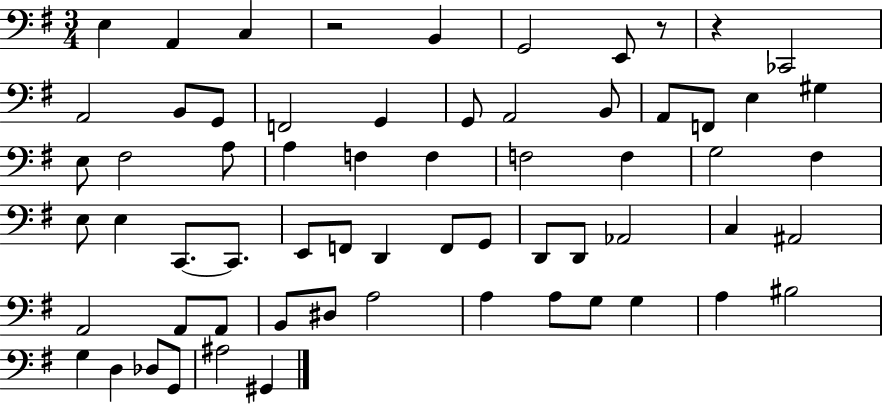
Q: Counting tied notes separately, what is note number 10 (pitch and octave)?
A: G2